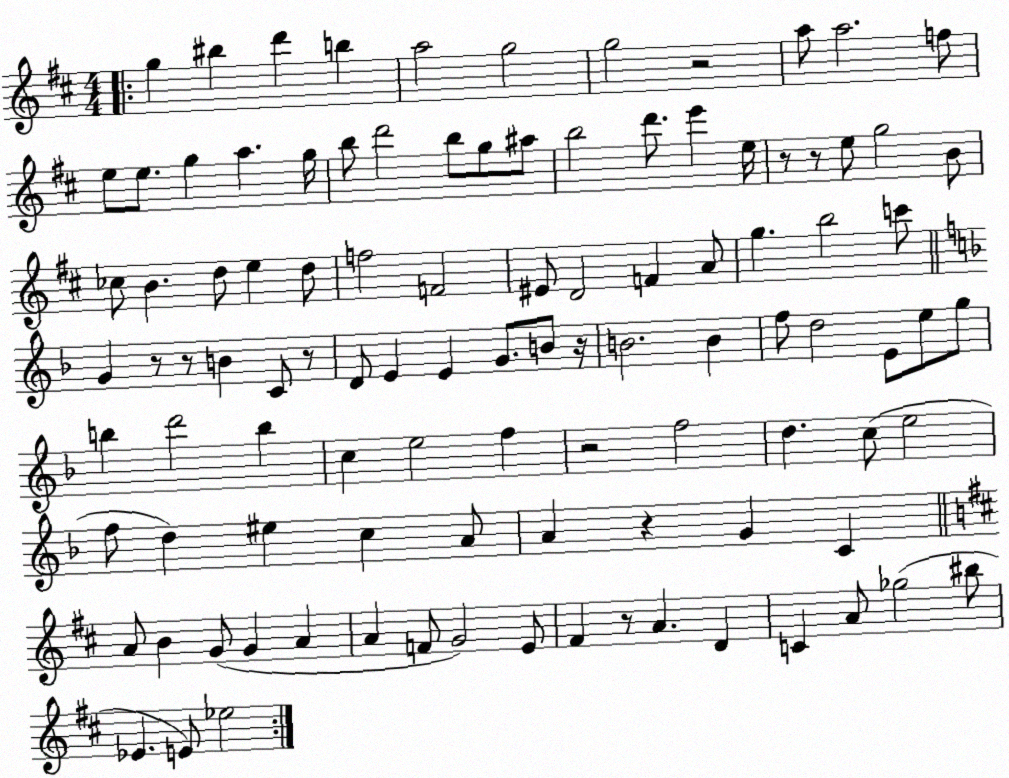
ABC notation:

X:1
T:
M:4/4
L:1/8
K:D
|: g2 ^b2 d'2 =b2 | a4 g4 | g4 z4 | a a6 =f |
e e3/2 g2 a3 g/2 | b d'4 b g ^a | b4 d'3/2 e'2 e/2 | z z e g4 B |
_c B3 d e2 d | =f4 =F4 | ^E D4 =F2 A | g3 b4 =c' ||
K:F
G2 z z =B2 C z | D E2 E2 G3/2 =B z/2 | =B6 =B2 | f d4 E e g |
=b2 d'4 =b2 | c2 e4 f2 | z4 f4 | d3 (c e4 |
f d2) ^e2 c2 A | A2 z2 G2 C2 ||
K:Bm
A B2 (G G2 A2 | A2 =F G4) E | F2 z A3 D2 | =C2 A (_g4 ^b |
_E3 =E) _e4 :|